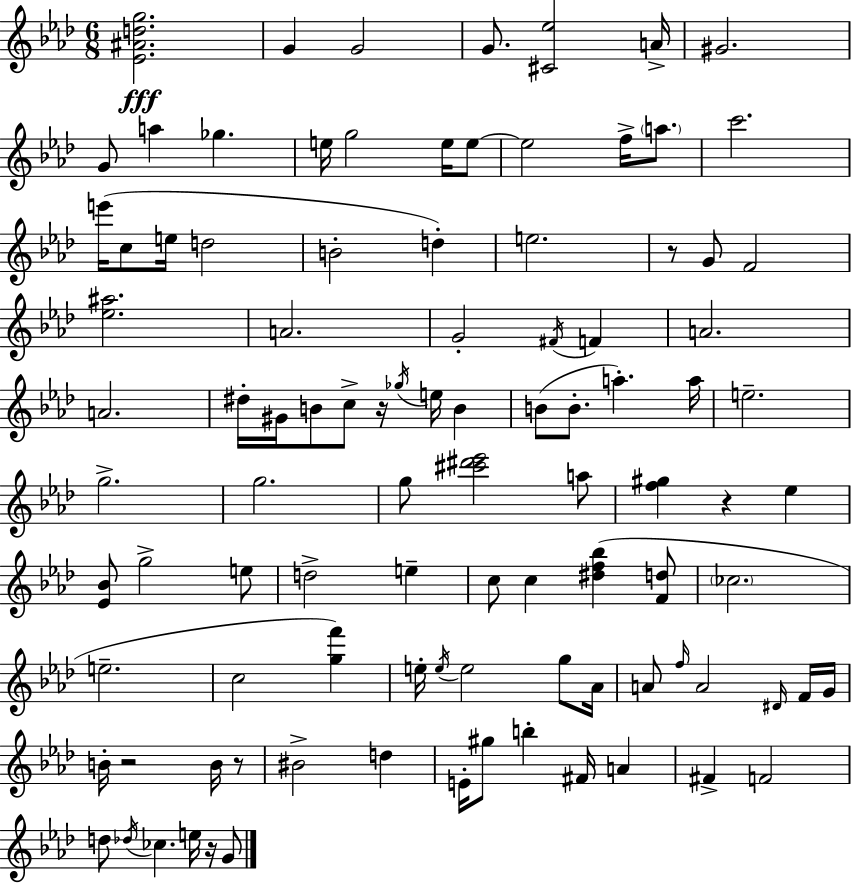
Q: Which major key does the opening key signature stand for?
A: Ab major